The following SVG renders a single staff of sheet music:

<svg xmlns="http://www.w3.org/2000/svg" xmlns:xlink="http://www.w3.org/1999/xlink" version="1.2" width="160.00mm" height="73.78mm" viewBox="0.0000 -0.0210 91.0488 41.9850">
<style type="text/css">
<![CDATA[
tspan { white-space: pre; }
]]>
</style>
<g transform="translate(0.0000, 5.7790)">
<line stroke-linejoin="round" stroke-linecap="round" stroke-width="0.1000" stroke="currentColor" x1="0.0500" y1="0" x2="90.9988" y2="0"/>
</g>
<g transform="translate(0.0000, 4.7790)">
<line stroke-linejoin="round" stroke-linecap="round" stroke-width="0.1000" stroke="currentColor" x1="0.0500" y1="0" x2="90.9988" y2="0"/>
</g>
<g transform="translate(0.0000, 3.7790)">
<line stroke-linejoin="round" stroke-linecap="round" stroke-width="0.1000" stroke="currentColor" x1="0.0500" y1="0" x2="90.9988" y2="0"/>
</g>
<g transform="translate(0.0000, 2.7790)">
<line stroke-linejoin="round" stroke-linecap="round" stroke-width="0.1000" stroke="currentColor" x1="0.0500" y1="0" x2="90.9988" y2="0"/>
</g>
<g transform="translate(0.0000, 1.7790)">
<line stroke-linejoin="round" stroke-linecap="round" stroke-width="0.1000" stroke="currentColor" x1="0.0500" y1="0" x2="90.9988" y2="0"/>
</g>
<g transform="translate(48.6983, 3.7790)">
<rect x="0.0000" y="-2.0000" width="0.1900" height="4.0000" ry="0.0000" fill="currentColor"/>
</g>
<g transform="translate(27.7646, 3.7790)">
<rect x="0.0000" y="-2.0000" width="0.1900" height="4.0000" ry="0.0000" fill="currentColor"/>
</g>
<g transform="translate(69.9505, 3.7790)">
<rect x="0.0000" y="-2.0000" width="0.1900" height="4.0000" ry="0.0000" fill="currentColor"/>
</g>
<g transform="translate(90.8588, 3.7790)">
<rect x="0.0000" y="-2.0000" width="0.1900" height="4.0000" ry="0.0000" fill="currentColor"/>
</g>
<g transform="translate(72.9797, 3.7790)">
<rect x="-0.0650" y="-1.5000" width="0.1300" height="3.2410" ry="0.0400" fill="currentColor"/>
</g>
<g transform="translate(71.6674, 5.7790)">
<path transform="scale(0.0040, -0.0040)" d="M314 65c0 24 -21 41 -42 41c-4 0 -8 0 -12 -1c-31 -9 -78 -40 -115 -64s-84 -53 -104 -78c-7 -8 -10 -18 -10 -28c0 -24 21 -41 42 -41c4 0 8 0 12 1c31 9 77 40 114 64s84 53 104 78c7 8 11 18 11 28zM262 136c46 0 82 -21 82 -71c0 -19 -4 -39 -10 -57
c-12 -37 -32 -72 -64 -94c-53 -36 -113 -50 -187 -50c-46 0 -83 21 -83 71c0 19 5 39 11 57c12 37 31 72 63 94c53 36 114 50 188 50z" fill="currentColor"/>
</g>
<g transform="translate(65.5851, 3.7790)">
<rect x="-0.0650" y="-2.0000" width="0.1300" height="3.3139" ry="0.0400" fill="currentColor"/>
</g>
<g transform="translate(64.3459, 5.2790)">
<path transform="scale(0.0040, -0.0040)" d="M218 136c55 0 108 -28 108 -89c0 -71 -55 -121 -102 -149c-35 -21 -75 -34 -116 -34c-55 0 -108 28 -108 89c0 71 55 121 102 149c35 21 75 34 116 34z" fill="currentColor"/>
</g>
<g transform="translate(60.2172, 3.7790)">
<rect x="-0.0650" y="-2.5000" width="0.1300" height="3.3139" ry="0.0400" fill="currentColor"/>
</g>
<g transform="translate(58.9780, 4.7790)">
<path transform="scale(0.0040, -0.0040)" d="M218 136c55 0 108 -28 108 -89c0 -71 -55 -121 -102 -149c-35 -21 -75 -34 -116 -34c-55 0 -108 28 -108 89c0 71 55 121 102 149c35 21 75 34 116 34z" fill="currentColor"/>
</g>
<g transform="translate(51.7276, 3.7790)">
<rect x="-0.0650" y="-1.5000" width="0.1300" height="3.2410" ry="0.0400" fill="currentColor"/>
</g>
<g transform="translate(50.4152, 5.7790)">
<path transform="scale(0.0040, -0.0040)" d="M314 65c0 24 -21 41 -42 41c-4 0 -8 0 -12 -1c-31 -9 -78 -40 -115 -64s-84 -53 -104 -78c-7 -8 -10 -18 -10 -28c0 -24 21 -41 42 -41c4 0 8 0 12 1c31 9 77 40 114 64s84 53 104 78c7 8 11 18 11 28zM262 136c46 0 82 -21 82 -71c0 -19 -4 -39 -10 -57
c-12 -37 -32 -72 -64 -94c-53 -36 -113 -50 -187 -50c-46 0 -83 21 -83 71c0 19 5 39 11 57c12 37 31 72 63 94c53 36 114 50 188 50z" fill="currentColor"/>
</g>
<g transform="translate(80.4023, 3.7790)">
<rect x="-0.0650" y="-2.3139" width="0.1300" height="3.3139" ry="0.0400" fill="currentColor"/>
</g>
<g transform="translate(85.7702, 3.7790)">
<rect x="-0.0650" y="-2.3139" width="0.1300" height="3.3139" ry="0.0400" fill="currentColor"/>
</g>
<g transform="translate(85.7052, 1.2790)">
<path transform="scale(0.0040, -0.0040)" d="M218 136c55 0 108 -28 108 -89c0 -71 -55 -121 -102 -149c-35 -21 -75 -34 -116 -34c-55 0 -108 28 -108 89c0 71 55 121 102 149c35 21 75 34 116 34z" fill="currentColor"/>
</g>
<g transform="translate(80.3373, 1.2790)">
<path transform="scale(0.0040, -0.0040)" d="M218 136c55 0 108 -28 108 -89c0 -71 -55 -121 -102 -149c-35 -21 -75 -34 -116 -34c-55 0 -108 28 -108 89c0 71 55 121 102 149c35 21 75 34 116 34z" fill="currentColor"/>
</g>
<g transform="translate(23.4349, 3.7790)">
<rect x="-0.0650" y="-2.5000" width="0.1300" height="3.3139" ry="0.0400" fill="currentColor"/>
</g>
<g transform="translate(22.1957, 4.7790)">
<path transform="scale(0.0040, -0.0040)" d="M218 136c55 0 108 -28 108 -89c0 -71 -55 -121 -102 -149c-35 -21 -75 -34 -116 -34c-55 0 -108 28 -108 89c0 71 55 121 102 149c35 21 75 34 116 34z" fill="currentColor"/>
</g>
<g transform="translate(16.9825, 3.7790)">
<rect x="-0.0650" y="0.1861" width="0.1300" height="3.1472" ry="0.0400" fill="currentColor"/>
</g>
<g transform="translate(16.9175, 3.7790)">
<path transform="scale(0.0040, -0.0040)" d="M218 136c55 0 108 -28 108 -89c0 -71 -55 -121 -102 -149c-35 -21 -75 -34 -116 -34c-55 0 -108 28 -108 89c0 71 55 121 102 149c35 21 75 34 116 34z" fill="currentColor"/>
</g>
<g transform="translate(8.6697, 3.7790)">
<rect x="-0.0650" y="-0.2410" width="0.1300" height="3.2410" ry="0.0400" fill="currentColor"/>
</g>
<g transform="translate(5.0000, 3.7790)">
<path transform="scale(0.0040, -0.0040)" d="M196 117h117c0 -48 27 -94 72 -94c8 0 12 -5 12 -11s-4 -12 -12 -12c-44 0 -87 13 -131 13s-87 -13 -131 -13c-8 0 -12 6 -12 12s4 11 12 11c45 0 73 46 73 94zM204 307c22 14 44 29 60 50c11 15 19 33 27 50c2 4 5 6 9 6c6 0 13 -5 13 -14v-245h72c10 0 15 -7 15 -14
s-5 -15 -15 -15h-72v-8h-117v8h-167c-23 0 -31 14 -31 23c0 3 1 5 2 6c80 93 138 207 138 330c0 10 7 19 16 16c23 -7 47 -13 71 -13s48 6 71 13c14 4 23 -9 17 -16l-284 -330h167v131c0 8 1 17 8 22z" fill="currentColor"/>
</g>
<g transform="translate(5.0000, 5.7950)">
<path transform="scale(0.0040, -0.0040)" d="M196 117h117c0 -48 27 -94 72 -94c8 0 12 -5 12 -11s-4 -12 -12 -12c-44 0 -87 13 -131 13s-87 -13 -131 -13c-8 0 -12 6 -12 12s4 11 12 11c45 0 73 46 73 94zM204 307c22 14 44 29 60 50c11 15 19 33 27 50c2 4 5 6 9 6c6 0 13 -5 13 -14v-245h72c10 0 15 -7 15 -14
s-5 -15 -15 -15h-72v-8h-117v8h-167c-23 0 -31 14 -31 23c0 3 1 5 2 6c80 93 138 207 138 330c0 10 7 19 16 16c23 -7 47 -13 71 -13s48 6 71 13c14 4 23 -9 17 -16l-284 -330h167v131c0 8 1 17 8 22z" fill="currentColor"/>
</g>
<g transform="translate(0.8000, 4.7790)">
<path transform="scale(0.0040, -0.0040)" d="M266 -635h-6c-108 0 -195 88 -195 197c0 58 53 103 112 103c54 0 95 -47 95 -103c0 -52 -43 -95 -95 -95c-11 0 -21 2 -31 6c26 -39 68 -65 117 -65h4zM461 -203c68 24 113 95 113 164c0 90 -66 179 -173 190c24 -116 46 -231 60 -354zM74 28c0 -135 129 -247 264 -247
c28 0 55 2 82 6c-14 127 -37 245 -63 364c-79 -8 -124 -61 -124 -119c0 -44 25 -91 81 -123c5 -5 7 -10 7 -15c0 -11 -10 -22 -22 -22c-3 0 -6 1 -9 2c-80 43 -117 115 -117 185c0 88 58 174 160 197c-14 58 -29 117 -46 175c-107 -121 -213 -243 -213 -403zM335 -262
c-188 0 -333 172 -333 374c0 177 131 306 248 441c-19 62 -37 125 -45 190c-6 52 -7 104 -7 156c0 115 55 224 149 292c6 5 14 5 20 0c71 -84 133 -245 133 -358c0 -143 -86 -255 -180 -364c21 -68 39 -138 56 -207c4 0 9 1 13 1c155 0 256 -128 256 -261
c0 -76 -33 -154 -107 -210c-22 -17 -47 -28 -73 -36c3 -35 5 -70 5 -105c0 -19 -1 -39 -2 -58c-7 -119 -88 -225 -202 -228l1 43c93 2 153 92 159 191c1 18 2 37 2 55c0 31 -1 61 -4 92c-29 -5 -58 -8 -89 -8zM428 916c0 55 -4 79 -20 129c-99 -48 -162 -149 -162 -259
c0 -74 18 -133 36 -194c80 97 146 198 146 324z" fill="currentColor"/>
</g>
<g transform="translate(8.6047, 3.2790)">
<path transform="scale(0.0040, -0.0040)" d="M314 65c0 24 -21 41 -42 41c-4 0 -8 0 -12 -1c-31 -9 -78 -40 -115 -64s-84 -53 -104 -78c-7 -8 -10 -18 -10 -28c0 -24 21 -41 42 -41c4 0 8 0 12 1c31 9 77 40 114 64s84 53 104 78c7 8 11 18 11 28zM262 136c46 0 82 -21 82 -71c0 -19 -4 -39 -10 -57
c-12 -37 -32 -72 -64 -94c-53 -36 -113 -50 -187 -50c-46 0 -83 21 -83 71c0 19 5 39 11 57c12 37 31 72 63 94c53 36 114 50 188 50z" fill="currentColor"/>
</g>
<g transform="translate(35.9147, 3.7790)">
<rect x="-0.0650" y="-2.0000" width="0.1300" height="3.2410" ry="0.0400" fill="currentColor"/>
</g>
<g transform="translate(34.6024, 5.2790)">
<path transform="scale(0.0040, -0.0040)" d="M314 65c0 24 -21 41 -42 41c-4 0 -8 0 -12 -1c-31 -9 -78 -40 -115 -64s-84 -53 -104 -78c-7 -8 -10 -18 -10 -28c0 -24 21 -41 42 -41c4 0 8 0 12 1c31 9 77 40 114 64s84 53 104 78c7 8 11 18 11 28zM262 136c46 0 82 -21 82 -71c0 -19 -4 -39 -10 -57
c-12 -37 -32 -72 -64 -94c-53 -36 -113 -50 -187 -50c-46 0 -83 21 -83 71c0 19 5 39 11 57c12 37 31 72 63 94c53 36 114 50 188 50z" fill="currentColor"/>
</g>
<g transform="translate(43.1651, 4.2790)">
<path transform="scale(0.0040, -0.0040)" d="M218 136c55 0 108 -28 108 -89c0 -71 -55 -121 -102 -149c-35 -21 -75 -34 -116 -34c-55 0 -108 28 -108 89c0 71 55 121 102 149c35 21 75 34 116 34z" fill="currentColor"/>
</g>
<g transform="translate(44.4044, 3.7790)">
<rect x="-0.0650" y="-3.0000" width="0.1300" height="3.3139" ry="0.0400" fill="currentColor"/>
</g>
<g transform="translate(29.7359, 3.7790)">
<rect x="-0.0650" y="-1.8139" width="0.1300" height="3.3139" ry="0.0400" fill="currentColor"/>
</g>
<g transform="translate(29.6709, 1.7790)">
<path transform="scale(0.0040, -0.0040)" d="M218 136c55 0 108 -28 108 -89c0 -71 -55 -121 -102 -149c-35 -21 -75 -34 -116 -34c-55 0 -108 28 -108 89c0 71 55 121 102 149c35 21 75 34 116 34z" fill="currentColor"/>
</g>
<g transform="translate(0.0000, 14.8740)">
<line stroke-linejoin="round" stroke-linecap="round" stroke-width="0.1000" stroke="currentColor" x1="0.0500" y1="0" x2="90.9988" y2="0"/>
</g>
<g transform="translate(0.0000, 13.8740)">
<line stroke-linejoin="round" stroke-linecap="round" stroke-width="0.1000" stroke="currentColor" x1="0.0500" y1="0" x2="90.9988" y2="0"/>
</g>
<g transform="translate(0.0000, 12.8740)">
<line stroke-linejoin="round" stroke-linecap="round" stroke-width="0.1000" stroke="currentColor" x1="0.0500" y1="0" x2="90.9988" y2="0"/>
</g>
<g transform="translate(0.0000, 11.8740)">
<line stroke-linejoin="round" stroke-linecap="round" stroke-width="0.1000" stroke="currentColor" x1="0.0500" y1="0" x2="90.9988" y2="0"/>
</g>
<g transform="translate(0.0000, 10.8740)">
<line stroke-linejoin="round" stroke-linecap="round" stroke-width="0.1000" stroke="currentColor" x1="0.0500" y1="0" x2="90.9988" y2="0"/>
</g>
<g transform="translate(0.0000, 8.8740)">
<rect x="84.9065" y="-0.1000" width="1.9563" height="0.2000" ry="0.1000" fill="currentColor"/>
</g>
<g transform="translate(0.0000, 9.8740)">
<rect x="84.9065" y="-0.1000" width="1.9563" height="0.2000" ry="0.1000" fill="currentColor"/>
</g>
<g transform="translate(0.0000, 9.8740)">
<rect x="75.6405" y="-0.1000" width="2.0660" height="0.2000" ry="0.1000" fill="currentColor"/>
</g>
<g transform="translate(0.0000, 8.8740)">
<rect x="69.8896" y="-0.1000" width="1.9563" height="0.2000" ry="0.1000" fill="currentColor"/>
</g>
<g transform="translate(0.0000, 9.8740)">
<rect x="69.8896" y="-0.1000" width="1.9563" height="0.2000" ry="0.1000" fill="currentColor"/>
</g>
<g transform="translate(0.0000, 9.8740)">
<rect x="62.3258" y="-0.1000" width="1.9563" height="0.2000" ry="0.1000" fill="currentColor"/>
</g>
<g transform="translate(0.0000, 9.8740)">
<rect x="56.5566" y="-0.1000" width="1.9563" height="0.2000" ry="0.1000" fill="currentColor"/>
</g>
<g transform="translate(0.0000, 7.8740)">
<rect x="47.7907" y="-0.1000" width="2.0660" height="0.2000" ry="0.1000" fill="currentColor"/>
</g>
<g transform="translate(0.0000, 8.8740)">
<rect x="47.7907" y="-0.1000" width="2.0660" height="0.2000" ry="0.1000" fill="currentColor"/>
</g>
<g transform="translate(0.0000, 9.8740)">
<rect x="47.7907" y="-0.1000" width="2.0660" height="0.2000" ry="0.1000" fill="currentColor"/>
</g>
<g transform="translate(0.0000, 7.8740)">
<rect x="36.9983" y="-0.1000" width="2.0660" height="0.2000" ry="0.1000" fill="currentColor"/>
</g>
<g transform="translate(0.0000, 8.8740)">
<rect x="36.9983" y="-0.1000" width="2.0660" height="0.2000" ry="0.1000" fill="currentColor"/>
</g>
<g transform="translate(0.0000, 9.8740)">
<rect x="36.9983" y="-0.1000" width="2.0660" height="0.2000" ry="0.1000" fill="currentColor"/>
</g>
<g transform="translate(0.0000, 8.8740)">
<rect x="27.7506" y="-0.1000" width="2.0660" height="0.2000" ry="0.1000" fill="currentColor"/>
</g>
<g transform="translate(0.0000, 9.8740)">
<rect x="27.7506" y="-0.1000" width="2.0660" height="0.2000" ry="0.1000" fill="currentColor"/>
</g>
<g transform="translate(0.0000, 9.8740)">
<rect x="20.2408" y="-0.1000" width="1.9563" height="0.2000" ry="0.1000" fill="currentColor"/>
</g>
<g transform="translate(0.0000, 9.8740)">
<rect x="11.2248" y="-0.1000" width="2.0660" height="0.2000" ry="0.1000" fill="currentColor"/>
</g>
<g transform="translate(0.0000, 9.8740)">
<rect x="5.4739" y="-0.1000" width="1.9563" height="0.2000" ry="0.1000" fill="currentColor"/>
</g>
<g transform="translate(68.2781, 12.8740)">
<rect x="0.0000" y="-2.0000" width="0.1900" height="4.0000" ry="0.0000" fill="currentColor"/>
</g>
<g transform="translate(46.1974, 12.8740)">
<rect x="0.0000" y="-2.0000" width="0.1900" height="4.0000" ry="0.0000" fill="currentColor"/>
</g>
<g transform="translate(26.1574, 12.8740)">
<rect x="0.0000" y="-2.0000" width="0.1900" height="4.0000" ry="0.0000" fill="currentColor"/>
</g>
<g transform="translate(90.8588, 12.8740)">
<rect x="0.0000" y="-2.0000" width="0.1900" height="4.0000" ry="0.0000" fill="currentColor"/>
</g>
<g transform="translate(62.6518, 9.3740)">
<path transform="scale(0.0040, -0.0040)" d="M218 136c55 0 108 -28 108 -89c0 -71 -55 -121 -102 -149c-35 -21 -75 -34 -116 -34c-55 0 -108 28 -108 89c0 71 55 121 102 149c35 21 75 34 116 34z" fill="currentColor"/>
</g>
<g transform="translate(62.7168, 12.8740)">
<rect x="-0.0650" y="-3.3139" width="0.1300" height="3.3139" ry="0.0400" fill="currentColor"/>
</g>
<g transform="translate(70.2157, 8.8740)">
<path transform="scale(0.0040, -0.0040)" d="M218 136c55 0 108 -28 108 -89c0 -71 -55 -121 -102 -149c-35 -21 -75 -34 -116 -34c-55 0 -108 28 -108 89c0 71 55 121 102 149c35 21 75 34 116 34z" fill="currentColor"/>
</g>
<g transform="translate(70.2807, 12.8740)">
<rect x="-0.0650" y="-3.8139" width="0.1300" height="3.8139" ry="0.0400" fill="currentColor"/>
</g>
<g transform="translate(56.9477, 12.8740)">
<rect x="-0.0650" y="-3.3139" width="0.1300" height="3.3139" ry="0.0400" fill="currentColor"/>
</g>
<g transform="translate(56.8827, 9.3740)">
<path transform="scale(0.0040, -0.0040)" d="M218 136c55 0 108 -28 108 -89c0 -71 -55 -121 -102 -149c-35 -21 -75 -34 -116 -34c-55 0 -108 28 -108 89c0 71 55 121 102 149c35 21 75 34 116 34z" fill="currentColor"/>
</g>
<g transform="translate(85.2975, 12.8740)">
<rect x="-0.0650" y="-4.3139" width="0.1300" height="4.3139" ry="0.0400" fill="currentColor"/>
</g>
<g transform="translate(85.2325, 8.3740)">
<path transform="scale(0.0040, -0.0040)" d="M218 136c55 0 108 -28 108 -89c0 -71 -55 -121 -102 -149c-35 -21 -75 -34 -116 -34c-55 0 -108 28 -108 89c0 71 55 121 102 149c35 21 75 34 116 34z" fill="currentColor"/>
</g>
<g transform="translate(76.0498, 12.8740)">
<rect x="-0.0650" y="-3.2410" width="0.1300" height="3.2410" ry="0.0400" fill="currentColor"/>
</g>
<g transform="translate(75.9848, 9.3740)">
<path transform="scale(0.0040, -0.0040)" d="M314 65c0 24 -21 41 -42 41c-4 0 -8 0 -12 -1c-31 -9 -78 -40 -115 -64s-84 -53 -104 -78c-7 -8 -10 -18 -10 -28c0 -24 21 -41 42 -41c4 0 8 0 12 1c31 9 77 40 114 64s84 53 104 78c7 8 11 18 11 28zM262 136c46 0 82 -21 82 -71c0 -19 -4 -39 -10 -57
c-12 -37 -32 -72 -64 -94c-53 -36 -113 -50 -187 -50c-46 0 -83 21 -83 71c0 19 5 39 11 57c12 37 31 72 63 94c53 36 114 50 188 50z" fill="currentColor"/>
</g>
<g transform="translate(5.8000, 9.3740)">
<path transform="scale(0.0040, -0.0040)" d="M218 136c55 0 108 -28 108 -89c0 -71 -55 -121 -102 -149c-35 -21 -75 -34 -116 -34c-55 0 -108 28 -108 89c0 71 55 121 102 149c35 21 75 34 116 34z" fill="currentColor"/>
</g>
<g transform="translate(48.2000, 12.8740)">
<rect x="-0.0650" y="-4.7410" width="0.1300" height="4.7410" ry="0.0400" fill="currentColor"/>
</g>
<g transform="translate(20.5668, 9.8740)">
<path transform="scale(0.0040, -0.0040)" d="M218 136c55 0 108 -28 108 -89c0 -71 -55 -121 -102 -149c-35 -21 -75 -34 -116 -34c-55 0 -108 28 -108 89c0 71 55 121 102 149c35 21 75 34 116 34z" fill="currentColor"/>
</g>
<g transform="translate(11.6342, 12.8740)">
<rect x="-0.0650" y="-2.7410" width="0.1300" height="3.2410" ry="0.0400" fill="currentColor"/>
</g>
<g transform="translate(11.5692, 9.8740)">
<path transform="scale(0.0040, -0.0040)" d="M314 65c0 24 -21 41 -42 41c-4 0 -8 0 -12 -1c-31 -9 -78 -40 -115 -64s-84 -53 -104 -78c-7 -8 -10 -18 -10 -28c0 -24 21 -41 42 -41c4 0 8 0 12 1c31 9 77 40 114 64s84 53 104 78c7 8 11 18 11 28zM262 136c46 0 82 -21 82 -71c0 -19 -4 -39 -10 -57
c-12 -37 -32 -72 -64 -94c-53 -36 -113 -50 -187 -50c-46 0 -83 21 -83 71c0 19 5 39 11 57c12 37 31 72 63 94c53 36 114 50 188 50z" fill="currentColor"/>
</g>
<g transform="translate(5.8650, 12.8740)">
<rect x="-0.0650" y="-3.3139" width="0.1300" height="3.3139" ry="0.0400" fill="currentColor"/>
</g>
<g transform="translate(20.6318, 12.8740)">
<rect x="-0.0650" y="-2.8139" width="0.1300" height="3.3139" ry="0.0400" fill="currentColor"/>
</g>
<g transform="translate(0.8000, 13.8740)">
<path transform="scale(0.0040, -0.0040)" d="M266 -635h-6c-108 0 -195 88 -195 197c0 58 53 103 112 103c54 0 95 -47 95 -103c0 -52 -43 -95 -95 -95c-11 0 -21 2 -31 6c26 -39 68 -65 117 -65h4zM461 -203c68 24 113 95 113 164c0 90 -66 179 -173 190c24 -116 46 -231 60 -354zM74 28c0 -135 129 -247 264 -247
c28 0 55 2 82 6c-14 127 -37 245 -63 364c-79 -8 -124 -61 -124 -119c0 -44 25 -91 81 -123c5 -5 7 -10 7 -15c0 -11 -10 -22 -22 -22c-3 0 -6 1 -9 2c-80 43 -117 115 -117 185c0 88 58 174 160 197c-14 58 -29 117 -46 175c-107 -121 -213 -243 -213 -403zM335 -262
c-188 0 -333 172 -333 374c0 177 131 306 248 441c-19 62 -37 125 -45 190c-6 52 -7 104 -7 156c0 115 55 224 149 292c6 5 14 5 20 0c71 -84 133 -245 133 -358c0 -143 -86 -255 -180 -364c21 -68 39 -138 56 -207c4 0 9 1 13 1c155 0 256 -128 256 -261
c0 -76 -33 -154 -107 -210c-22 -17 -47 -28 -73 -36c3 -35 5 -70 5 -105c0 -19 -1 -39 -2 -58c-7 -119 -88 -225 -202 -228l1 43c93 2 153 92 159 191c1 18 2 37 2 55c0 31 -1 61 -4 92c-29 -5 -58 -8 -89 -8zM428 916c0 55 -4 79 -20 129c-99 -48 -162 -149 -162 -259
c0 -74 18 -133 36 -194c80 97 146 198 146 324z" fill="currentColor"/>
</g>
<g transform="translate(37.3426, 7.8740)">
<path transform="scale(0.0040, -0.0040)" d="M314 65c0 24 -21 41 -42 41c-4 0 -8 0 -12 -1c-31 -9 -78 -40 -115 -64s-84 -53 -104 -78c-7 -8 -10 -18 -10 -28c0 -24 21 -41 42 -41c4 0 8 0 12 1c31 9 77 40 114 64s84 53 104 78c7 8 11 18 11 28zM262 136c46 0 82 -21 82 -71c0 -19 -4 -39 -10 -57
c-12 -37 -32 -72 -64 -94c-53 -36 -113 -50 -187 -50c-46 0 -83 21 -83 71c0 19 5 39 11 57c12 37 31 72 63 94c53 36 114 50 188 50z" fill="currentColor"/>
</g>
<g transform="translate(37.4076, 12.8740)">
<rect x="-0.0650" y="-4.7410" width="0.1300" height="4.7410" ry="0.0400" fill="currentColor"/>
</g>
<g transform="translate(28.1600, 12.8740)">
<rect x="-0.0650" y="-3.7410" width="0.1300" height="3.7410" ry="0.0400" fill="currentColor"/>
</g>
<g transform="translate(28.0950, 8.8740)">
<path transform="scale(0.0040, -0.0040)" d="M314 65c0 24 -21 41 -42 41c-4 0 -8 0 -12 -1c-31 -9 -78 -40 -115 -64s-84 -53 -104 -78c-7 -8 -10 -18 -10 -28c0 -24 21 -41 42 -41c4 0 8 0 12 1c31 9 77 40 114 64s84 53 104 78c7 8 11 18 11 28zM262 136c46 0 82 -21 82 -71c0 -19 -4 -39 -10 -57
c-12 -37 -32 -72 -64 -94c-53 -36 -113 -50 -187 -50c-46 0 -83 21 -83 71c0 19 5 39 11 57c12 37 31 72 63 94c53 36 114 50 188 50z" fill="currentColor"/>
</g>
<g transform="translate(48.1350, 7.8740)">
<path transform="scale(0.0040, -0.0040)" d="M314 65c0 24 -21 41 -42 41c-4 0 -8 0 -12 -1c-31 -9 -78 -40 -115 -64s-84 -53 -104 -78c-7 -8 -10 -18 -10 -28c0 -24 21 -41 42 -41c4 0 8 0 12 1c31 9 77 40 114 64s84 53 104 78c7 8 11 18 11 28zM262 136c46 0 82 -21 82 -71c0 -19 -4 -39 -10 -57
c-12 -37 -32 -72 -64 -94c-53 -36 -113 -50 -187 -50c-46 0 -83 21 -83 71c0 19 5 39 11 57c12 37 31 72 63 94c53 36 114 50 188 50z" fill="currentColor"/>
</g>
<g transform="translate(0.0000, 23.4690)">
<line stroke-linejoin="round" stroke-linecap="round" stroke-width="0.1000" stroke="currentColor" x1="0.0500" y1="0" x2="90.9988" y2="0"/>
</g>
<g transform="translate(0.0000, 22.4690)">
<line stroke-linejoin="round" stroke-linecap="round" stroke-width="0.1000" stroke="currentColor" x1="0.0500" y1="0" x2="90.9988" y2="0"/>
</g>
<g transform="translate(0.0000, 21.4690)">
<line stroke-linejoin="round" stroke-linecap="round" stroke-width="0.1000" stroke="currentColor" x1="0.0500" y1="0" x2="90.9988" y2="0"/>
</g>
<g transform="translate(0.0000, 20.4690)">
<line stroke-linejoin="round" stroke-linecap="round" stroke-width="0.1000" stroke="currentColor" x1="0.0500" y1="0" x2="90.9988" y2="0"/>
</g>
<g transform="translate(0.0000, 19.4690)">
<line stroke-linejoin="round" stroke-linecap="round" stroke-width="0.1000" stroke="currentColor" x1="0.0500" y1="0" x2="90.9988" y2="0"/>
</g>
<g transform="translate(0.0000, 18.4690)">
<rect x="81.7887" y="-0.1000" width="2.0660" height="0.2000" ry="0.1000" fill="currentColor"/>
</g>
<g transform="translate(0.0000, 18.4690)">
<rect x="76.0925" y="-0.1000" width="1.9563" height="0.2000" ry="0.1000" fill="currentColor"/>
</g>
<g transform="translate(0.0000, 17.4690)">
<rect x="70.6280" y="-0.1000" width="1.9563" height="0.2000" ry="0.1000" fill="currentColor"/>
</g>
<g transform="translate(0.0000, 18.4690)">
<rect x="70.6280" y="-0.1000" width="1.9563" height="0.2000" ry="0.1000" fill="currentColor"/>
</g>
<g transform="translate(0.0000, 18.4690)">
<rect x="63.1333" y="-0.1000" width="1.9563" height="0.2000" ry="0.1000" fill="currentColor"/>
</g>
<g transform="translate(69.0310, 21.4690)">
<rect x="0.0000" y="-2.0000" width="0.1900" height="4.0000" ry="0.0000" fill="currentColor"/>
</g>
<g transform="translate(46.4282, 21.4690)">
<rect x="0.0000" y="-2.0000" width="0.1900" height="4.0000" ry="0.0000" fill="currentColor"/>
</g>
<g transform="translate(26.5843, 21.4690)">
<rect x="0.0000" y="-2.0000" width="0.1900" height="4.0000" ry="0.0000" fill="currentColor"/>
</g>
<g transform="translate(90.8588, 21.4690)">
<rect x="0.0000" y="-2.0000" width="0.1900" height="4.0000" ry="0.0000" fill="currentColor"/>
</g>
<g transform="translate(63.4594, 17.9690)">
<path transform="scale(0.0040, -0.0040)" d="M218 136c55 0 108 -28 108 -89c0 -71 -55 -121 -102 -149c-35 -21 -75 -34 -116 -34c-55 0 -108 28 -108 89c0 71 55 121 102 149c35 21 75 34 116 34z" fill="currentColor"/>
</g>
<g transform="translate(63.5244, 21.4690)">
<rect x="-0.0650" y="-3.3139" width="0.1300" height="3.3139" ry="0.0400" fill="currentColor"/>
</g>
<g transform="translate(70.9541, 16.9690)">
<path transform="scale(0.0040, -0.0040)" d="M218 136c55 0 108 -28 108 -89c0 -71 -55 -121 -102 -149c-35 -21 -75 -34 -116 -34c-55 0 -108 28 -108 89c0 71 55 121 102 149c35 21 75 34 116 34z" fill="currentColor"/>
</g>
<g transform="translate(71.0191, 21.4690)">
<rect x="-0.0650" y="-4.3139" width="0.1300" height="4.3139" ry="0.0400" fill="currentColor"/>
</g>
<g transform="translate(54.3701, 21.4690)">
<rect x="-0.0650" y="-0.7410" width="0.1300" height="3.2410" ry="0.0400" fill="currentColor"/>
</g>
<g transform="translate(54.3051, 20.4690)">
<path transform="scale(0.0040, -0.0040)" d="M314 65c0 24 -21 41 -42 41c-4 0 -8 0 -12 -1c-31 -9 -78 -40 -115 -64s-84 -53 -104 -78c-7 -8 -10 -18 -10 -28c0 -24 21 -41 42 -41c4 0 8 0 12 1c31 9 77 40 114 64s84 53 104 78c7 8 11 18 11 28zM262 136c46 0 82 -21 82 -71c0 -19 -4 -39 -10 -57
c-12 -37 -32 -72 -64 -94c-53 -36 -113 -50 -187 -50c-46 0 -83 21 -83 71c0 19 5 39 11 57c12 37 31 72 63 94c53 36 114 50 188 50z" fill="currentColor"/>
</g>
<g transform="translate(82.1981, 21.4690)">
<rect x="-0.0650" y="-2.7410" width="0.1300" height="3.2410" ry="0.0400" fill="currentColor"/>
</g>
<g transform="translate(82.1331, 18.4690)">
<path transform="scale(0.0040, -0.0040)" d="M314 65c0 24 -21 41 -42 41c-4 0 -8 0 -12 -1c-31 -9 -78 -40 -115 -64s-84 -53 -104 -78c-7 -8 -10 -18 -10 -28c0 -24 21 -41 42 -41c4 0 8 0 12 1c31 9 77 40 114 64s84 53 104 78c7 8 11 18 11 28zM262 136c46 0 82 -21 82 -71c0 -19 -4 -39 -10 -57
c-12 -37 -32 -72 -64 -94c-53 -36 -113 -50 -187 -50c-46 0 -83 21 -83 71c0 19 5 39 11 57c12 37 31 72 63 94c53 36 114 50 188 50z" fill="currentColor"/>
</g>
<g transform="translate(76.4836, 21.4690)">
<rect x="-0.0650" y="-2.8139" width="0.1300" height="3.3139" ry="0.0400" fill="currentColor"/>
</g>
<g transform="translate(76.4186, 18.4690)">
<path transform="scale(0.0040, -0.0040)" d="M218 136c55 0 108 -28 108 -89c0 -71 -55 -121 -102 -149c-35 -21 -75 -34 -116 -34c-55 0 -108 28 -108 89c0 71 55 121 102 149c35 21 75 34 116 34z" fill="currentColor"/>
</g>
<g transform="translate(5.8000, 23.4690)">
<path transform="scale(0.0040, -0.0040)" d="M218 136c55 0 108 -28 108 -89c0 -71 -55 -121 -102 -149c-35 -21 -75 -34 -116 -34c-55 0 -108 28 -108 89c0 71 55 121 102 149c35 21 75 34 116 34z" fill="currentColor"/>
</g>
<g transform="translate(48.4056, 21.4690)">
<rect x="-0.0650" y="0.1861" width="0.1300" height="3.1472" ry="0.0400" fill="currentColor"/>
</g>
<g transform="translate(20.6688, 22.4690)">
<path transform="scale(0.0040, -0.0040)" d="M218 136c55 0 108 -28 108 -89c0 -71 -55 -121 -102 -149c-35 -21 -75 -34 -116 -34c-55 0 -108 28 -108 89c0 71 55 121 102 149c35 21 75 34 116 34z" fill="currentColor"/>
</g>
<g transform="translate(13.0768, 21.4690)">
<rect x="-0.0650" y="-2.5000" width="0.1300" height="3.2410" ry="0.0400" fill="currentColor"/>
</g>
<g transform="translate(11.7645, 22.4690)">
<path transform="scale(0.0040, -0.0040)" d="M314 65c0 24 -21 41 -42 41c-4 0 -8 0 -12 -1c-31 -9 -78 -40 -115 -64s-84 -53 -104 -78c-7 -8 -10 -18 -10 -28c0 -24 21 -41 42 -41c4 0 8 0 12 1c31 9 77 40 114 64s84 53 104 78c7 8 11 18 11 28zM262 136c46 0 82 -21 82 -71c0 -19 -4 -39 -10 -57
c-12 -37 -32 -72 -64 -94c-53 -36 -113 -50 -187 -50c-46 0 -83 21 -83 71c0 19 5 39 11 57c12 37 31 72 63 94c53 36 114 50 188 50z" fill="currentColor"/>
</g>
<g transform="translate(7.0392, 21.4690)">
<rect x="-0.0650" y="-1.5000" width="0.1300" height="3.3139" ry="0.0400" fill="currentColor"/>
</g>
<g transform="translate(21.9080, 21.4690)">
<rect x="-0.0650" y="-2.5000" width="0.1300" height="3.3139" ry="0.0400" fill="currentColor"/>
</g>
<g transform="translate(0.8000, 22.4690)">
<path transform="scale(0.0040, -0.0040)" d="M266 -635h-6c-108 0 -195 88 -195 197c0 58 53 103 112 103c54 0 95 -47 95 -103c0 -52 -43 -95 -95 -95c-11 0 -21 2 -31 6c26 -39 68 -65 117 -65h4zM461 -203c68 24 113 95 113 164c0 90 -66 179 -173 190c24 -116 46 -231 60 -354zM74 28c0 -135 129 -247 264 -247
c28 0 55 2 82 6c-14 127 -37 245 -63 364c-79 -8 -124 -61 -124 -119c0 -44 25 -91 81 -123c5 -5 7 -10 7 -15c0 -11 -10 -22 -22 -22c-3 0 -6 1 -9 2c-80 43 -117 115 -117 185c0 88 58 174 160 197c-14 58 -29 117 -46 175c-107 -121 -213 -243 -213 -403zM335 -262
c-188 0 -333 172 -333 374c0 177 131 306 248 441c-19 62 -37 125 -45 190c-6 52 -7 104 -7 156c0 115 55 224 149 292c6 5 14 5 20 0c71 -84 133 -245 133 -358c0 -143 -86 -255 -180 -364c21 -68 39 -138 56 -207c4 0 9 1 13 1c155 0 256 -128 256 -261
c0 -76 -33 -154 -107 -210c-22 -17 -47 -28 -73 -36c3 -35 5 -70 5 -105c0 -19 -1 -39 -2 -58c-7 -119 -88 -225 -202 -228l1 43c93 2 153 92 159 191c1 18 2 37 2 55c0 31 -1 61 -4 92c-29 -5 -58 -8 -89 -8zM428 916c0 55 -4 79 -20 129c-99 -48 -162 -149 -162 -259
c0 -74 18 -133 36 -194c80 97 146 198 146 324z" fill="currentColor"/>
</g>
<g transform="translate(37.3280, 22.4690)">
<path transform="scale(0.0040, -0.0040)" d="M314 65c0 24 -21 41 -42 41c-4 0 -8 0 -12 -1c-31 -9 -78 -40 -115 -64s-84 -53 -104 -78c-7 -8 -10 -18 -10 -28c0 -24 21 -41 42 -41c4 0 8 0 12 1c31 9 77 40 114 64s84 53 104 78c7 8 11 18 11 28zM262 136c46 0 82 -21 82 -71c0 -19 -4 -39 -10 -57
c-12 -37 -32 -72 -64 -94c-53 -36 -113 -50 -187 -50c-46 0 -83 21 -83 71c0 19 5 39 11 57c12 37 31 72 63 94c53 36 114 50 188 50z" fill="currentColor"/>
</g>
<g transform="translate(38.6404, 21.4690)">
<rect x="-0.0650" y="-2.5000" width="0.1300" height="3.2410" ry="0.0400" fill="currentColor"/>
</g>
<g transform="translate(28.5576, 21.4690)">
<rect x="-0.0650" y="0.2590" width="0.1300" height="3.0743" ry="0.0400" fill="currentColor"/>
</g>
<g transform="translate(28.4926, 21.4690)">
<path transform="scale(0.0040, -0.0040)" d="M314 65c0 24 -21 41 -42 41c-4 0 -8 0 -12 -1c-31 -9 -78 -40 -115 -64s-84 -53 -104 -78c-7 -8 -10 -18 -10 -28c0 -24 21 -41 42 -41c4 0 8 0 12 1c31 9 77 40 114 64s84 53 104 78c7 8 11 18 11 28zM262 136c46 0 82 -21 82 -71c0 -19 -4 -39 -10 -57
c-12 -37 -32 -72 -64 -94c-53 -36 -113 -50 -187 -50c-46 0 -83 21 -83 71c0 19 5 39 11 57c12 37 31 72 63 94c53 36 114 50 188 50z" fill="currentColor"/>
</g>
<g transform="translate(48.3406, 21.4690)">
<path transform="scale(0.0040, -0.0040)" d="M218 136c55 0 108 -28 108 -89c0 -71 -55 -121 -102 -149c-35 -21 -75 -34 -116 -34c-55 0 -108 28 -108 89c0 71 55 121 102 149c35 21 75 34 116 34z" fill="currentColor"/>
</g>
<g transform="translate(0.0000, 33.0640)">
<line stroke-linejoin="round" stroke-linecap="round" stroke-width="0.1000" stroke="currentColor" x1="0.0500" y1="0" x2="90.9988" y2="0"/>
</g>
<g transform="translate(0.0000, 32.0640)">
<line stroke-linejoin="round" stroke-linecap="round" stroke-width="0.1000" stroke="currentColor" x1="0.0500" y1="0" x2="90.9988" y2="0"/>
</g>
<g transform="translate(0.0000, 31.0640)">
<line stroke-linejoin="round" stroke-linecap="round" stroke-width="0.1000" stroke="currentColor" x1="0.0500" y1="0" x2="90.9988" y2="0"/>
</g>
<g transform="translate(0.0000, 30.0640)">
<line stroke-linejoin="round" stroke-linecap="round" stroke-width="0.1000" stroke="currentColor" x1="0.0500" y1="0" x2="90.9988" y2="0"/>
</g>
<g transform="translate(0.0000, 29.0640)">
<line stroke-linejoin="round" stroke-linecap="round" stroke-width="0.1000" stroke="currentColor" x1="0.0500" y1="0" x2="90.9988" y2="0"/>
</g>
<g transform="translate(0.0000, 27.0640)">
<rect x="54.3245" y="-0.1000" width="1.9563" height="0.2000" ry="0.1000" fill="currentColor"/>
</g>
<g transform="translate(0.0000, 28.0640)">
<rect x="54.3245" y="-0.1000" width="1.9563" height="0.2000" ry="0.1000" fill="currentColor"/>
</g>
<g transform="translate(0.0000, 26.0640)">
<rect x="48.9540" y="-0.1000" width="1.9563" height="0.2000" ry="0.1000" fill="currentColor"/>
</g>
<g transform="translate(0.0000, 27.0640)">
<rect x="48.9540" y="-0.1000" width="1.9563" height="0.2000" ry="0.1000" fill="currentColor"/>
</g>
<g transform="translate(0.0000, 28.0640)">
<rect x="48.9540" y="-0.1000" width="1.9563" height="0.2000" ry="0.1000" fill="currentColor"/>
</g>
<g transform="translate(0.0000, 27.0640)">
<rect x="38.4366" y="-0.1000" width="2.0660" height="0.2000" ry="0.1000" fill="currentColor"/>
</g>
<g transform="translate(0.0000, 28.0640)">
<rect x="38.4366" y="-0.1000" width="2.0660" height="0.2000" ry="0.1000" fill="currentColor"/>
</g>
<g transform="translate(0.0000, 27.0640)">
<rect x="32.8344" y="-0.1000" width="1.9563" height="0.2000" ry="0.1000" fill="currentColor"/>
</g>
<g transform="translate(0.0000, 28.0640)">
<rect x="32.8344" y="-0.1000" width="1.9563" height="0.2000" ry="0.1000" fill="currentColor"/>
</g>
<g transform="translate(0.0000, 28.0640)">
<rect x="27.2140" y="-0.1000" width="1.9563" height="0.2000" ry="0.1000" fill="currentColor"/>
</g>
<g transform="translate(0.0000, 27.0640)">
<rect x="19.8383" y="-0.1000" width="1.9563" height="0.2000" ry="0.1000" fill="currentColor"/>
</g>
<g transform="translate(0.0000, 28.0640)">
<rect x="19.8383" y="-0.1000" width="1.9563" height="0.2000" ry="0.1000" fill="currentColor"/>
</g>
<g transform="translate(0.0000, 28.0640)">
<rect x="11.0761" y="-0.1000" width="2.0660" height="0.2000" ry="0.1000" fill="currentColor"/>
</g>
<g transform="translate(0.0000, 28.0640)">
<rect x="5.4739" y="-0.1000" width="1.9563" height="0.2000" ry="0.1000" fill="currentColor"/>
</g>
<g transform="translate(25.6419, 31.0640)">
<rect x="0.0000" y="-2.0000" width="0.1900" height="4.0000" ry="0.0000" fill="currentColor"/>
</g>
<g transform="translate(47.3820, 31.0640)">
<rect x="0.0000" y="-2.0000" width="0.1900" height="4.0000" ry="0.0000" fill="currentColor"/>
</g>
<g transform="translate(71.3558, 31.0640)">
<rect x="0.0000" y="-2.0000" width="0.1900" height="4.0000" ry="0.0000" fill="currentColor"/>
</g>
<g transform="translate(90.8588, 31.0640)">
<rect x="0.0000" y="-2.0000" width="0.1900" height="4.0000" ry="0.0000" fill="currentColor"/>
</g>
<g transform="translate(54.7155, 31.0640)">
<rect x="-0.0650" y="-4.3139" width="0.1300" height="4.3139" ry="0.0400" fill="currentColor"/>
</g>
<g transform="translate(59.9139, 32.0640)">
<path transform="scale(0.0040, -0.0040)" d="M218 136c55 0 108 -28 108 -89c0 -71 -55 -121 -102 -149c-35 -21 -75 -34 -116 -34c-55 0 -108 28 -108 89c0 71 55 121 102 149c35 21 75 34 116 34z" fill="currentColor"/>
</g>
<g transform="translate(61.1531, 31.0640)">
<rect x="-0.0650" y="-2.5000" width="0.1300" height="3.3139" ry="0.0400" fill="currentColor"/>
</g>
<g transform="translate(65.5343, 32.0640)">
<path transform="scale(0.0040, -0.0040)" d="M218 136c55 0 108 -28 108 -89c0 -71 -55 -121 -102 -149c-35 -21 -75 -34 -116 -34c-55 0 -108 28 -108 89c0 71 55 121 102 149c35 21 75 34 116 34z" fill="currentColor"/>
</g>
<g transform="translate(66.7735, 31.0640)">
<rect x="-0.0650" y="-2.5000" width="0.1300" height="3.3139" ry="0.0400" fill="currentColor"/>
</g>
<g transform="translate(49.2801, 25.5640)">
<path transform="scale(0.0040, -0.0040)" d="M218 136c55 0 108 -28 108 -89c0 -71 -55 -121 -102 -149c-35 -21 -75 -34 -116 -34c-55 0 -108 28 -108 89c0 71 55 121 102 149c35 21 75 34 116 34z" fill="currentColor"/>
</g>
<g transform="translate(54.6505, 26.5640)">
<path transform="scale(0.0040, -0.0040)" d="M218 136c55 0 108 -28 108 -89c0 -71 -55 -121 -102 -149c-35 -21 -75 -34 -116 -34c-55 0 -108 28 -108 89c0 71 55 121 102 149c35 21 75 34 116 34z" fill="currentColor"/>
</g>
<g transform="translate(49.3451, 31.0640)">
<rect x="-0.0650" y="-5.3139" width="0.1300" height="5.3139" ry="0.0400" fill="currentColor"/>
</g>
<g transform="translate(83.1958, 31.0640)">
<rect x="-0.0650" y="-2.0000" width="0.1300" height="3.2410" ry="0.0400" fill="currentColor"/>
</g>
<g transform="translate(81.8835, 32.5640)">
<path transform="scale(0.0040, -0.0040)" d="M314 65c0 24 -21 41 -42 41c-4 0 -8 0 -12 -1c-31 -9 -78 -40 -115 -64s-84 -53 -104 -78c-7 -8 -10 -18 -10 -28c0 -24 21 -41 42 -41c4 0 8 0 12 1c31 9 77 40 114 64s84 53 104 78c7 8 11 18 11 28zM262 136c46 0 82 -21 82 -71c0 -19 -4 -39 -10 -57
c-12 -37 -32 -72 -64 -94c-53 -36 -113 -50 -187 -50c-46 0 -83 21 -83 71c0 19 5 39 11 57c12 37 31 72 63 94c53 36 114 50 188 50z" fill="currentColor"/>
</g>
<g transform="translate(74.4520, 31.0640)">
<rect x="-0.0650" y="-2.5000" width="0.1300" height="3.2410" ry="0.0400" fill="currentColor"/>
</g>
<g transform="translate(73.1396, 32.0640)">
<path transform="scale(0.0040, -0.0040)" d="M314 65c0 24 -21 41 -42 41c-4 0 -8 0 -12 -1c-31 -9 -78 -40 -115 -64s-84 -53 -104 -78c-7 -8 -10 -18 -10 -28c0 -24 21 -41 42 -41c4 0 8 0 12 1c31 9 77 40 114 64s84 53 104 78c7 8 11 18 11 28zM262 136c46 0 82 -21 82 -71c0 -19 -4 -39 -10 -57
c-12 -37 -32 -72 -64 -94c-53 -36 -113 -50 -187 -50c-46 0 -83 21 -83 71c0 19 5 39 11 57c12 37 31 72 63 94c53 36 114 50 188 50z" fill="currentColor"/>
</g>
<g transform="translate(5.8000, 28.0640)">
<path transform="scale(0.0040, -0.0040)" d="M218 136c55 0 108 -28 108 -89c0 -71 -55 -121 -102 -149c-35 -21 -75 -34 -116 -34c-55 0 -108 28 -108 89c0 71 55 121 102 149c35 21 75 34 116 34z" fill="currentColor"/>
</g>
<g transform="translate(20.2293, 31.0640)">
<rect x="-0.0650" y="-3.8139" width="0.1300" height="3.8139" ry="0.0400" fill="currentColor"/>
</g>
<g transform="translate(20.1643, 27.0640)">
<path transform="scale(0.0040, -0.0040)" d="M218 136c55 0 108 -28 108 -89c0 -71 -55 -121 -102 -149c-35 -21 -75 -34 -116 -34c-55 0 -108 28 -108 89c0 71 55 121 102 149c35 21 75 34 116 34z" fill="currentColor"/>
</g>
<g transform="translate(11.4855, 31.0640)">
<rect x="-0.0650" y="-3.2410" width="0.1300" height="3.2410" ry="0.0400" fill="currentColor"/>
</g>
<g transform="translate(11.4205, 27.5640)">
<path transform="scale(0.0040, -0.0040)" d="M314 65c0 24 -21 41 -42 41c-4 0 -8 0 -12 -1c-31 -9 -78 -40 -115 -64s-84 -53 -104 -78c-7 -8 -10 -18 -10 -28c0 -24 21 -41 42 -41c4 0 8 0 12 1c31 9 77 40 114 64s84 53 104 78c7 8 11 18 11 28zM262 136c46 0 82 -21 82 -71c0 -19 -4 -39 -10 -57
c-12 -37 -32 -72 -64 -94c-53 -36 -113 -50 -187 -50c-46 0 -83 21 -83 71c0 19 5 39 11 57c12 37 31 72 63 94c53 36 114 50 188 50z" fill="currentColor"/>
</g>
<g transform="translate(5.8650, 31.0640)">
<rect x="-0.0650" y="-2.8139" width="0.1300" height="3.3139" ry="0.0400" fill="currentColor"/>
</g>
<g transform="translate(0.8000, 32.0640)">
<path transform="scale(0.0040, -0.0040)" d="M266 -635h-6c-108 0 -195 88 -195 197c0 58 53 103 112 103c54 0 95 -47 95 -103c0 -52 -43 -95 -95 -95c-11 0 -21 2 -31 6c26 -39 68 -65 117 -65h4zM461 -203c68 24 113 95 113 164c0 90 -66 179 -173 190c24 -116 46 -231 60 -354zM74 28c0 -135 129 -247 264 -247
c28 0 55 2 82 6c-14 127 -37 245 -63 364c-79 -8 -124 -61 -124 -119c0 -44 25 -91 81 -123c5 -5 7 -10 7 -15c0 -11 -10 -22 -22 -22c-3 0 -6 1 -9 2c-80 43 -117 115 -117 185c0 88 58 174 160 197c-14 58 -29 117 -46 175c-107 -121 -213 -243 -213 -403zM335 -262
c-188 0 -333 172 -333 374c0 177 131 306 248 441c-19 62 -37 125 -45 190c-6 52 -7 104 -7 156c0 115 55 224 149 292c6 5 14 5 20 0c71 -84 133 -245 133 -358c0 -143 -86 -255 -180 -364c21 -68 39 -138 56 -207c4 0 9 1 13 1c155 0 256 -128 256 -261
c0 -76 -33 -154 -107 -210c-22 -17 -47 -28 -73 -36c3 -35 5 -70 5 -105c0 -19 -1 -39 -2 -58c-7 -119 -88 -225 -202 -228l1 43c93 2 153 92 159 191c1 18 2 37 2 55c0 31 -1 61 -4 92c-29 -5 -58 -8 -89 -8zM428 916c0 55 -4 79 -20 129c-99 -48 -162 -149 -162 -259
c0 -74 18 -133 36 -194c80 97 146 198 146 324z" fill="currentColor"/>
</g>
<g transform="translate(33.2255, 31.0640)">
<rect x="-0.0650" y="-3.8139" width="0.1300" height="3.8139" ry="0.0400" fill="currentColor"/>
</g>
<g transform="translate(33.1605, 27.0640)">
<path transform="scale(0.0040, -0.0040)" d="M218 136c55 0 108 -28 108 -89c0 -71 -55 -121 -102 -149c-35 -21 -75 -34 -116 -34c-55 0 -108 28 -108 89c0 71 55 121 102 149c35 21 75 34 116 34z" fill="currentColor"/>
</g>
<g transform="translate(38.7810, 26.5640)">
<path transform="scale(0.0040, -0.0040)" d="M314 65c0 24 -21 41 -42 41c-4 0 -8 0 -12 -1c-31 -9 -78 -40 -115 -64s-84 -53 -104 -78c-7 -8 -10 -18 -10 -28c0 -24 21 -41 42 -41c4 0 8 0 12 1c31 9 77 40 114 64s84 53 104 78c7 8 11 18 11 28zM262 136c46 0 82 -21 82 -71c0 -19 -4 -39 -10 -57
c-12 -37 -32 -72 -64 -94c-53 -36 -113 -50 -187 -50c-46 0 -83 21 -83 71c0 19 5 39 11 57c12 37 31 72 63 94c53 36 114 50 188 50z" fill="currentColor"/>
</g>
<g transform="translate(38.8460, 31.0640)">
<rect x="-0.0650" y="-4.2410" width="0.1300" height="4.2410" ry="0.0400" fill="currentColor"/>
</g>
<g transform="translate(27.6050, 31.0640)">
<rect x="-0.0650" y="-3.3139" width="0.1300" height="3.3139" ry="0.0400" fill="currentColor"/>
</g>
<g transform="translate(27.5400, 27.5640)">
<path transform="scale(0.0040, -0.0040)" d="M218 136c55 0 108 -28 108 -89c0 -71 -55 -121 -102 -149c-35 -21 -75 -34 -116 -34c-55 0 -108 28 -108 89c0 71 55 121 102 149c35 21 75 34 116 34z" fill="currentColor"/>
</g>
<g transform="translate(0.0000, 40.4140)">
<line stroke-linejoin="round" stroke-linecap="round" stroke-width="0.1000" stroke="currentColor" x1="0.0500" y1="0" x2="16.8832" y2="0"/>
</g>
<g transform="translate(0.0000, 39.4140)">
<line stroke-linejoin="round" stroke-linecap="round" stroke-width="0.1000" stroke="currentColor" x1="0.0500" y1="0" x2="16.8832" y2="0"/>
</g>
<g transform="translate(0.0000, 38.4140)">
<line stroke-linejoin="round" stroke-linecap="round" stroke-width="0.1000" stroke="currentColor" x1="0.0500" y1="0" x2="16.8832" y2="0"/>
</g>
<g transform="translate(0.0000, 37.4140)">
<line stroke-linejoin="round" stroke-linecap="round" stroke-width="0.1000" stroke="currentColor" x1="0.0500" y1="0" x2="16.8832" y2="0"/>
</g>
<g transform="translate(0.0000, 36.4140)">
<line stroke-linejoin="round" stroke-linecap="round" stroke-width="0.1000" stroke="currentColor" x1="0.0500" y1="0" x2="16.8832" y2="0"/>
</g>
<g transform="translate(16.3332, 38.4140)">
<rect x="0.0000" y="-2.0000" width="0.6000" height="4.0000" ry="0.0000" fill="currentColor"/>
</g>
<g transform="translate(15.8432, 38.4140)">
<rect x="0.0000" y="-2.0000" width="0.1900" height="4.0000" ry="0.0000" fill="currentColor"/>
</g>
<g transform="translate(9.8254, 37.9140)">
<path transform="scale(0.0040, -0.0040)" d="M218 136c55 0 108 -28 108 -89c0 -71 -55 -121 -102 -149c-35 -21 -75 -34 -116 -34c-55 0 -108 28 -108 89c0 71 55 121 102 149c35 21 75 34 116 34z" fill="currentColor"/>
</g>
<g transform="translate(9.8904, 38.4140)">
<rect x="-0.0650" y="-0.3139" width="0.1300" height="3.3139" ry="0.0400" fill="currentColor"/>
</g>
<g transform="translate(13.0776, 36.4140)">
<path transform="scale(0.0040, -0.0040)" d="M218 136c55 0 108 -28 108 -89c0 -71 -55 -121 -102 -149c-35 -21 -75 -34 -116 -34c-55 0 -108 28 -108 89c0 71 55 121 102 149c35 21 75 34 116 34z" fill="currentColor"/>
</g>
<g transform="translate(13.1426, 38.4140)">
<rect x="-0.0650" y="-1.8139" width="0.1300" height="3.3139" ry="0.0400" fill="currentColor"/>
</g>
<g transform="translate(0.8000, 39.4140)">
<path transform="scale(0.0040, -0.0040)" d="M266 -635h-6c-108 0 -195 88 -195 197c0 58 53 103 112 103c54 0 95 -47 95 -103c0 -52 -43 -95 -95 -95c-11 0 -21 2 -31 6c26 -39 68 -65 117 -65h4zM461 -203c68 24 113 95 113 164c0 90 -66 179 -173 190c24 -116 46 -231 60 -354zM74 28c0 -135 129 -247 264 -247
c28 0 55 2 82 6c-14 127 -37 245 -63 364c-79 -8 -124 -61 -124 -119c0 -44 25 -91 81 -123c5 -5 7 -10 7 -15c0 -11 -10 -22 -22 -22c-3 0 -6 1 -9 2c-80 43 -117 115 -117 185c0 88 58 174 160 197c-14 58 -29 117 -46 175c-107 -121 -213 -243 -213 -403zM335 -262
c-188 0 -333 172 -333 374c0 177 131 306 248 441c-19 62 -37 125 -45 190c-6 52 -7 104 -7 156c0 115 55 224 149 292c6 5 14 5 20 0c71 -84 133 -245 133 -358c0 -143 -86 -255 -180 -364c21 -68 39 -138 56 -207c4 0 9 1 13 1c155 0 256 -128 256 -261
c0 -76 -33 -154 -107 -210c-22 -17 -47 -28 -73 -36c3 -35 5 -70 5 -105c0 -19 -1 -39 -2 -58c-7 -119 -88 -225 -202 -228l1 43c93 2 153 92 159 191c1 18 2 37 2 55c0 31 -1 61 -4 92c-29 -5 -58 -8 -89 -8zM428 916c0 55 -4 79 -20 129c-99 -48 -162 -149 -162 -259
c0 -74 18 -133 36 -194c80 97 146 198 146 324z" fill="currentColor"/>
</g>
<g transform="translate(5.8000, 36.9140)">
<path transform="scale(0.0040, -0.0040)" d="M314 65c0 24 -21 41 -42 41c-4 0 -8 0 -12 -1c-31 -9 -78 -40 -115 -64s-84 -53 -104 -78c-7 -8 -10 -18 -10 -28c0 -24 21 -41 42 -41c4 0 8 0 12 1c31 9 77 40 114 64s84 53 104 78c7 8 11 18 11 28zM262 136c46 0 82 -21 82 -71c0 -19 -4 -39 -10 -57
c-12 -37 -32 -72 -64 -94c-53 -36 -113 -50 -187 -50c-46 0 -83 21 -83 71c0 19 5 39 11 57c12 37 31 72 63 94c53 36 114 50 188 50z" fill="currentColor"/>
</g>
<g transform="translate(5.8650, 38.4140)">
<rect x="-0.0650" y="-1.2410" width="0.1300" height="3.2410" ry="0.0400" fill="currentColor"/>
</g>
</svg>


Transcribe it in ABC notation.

X:1
T:
M:4/4
L:1/8
K:C
c4 B2 G2 | f2 F4 A2 | E4 G2 F2 | E4 g2 g2 |
b2 a4 a2 | c'4 e'4 | e'4 b2 b2 | c'2 b4 d'2 |
E2 G4 G2 | B4 G4 | B2 d4 b2 | d'2 a2 a4 |
a2 b4 c'2 | b2 c'2 d'4 | f'2 d'2 G2 G2 | G4 F4 |
e4 c2 f2 |]